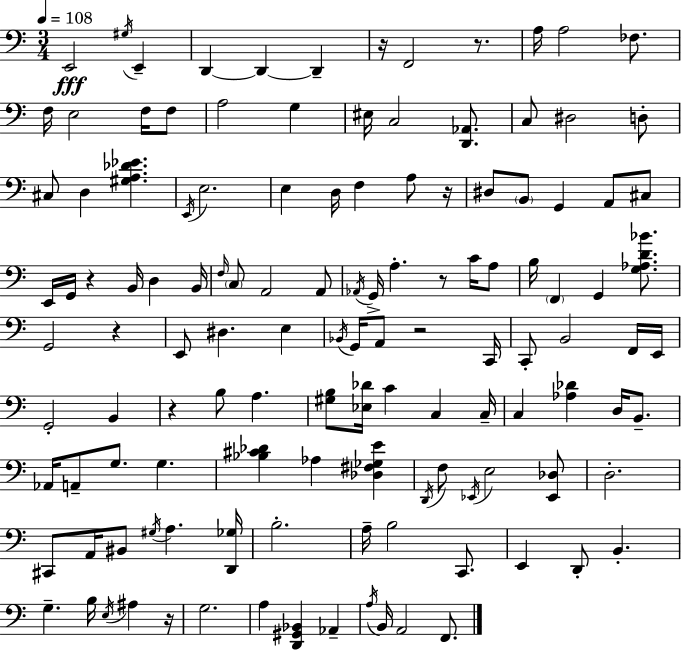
X:1
T:
M:3/4
L:1/8
Q:1/4=108
K:Am clef=bass
!fff!E,,4 {/^G,/2} !tenuto!E,,2 | D,,2- D,,2- !tenuto!D,,2 | z/2 F,,4 z3/2 | A,/2 A,4 _F,3/2 |
F,/2 E,4 F,/2 F, | A,4 G,2 | ^E,/2 C,4 [D,,_A,,]3/2 | C, ^D,4 .=D, |
^C, D,2 [^G,A,_D_E]3 | {/E,,/2} E,6 | E,2 D,/2 F,2 A, z/2 | ^D, B,, G,,2 A,, ^C, |
E,,/2 G,,/2 z2 B,,/2 D,2 B,,/2 | {F,/2} C, A,,4 A,, | {/_A,,/2} !accent!G,,/2 .=A,3 z C/2 =A, | B,/2 F,,2 G,,2 [G,_A,D_B]3/2 |
G,,4 z2 | E,, ^D,3 E,2 | {/_B,,/2} G,,/2 A,, z4 C,,/2 | .C,, B,,4 F,,/2 E,,/2 |
.G,,4 B,,2 | z2 B, A,3 | [^G,B,] [_E,_D]/2 C2 C,2 !tenuto!C,/2 | C,2 [_A,_D]2 =D,/2 !tenuto!B,,3/2 |
_A,,/2 !tenuto!=A,, G,3/2 G,3 | [_B,^C_D]2 _A,2 [_D,^F,_G,E]2 | {/D,,/2} F, {/_E,,/2} =E,4 [_E,,_D,] | .D,6 |
^C,, A,,/2 ^B,, {/^G,/2} A,3 [D,,_G,]/2 | .B,6 | !tenuto!A,/2 B,4 C,,3/2 | E,,2 .D,, .B,,3 |
!tenuto!G,3 B,/2 {/E,/2} ^A,2 z/2 | G,6 | A,2 [D,,^G,,_B,,]2 !tenuto!_A,,2 | {/A,/2} B,,/2 A,,4 F,,3/2 |]